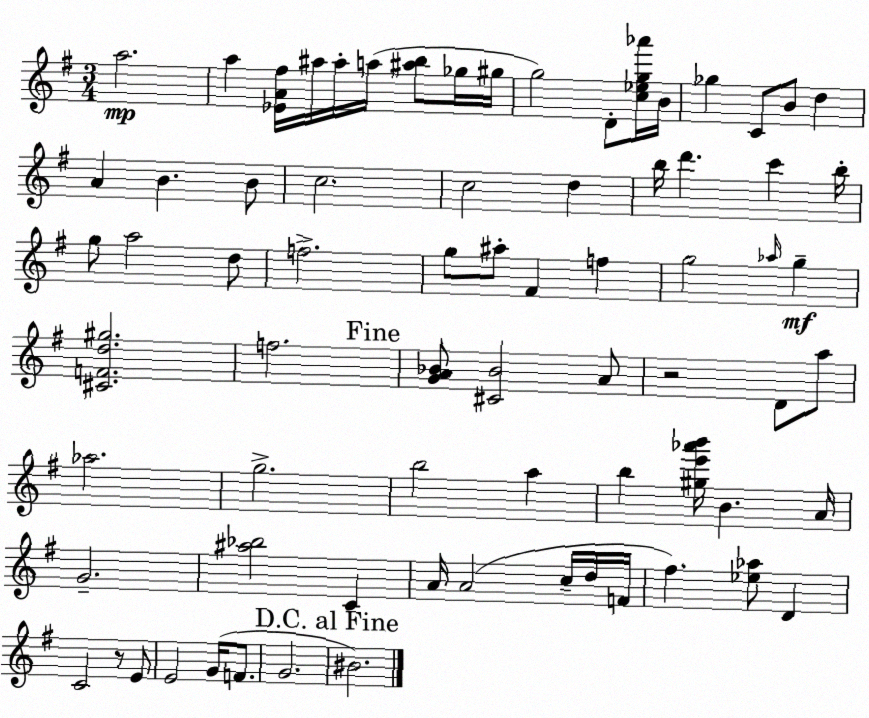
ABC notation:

X:1
T:
M:3/4
L:1/8
K:G
!mp!a6 | a2 [_EAf]/2 ^a/2 .^a/2 (=a/2 [^ab] _g/2 ^g/2 | g4) .D [c_eg_a']/2 B/2 | _g2 C B d2 |
A2 B3 B | c6 | c4 d2 | b/2 d'3 c'2 .b/2 |
g a4 d | !accent!=f6 | g .^a F2 =f2 | g4 {_a/2} !mf!!tenuto!g2 |
[^C=Fd^g]6 | =f6 "^Fine"| [GA_B] [^C_B]4 A | z4 D a |
_a6 | !accent!g6 | b4 a2 | b2 [^ge'_a'b']/2 B3 =A/2 |
!tenuto!G6 | [^a_b]4 C2 | A/2 (A4 !tenuto!c/2 d/2 =F/2 | f3) [_e_a] D2 |
C4 z E | E4 (G/2 =F3/2 | G6 | ^B6) "^D.C. al Fine"|]